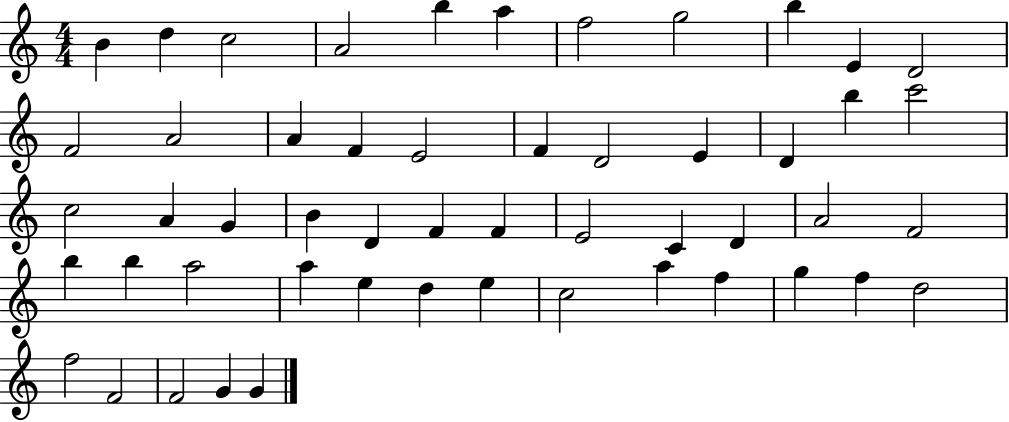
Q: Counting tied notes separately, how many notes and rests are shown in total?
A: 52